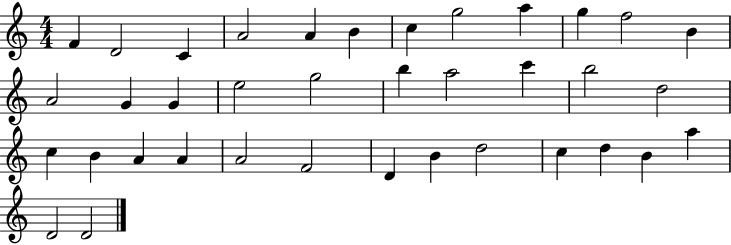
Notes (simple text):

F4/q D4/h C4/q A4/h A4/q B4/q C5/q G5/h A5/q G5/q F5/h B4/q A4/h G4/q G4/q E5/h G5/h B5/q A5/h C6/q B5/h D5/h C5/q B4/q A4/q A4/q A4/h F4/h D4/q B4/q D5/h C5/q D5/q B4/q A5/q D4/h D4/h